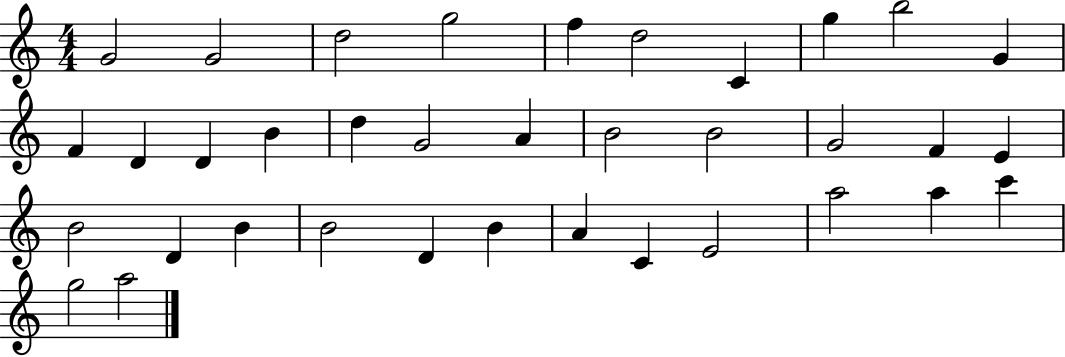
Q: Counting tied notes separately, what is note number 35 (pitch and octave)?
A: G5